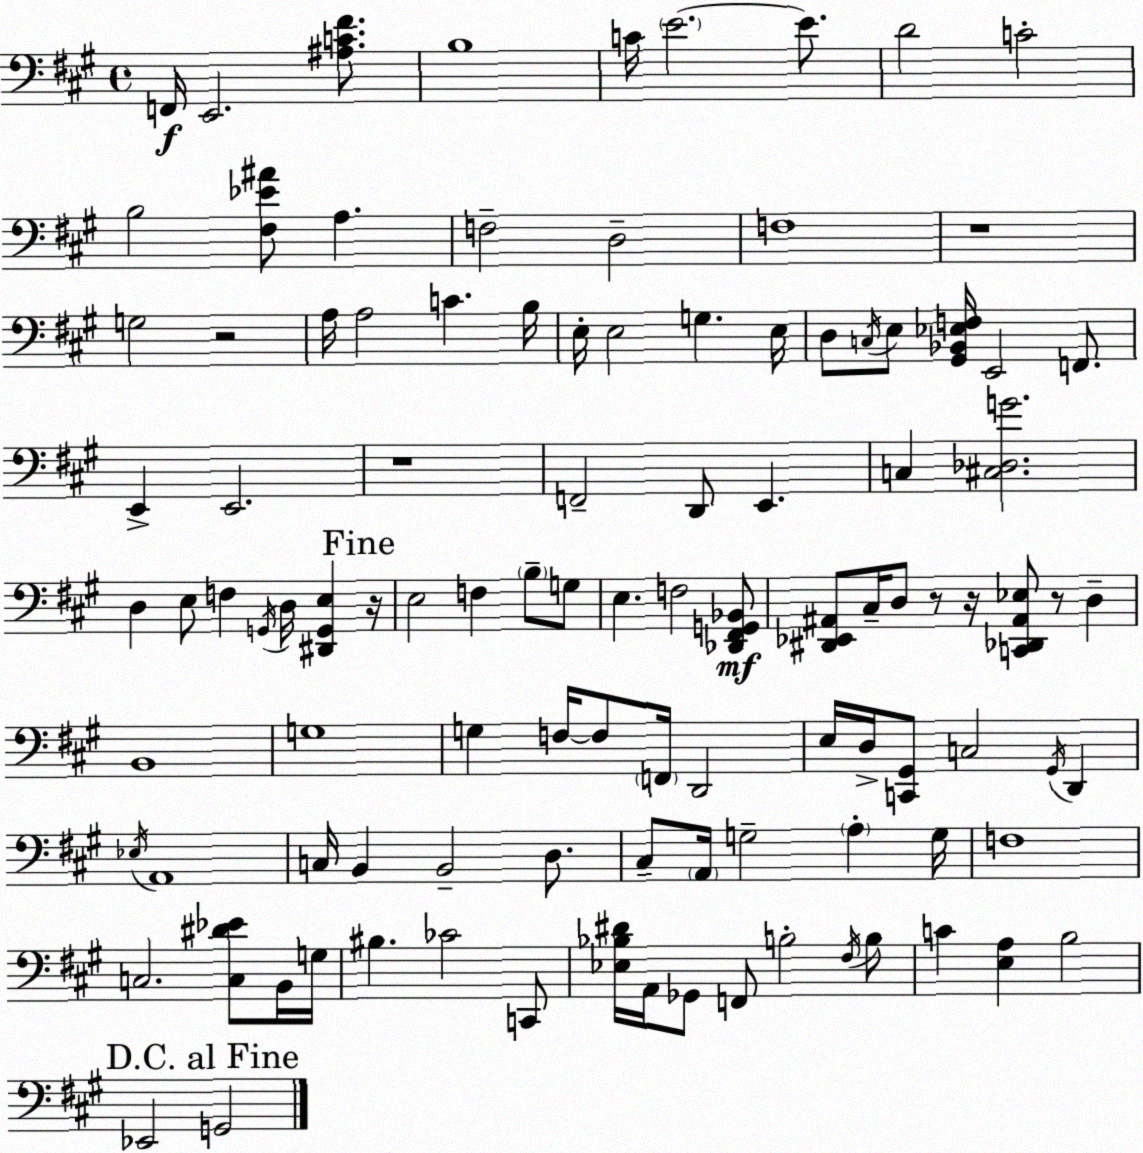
X:1
T:
M:C
L:1/8
K:A clef=bass
!f!=F,,/2 E,,6 [^A,=C^F]3/2 | B,8 | =C/2 E6- E3/2 | D4 .=C4 |
B,4 [F,_E^A] =A,3 | !tenuto!=F,4 !tenuto!D,4 | =F,8 | z8 |
=G,4 z4 | A,/2 A,4 =C3 B,/2 | .E,/2 E,4 =G,3 E,/2 | D, {/=C,/2} E, [G,,_B,,_E,=F,]/2 =E,,4 =F,,3/2 |
!accent!E,,2 E,,6 | z8 | !tenuto!=F,,4 D,, E,,3 | =C,2 [^C,_D,=G]6 |
D,2 E, =F,2 {/=G,,/2} D,/2 [^D,,=G,,E,]2 z/2 "^Fine"| E,4 =F,2 !tenuto!B, =G, | E,3 =F,4 !mf![_D,,^F,,=G,,_B,,] | [^D,,_E,,^A,,] !tenuto!C,/2 =D, z z/2 [=C,,_D,,^A,,_E,] z !tenuto!=D,2 |
B,,8 | =G,8 | =G,2 =F,/2- =F, =F,,/2 D,,4 | E,/2 !accent!D,/2 [=C,,G,,] =C,4 {/G,,/2} D,,2 |
{/_E,/2} A,,8 | =C,/2 B,,2 !tenuto!B,,4 D,3/2 | !tenuto!C, A,,/2 !tenuto!=G,4 .A,2 =G,/2 | =F,8 |
=C,6 [=C,^D_E] B,,/2 =G,/2 | ^B,3 _C4 =C,, | [_E,_B,^D]/2 A,,/2 _G,, =F,, .=B,4 {/^F,/2} =B, | =C2 [E,A,]2 B,4 |
_E,,4 =G,,4 "^D.C. al Fine"|]